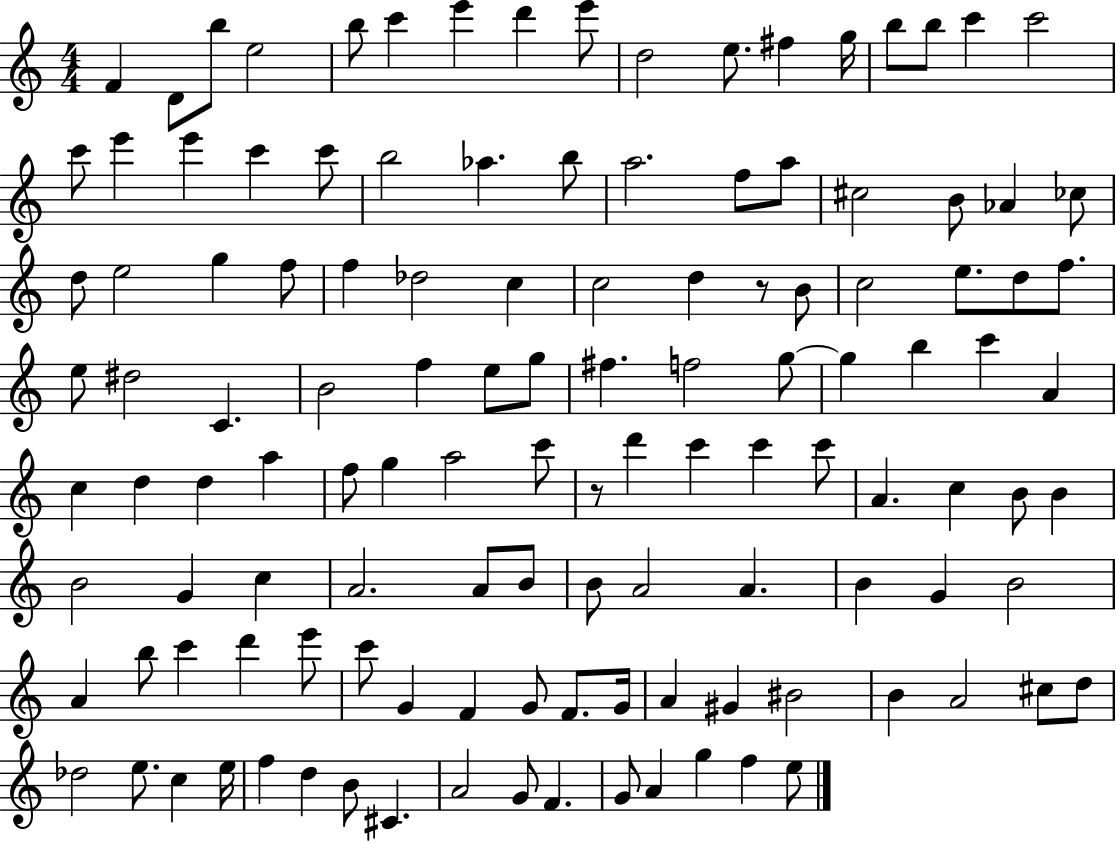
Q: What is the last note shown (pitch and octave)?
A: E5